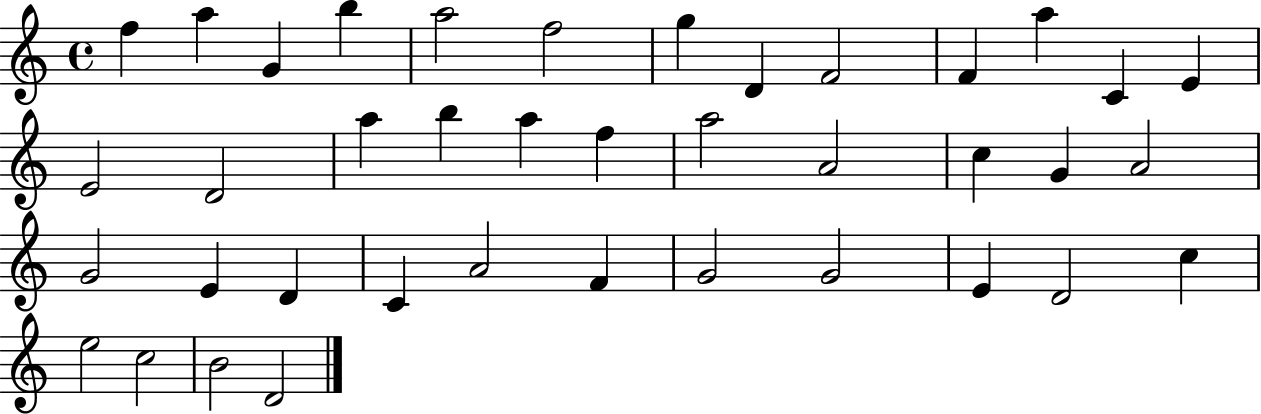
X:1
T:
M:C
L:1/8
K:C
f2 a2 G2 b2 | a4 f4 | g2 D2 F4 | F2 a2 C2 E2 |
E4 D4 | a2 b2 a2 f2 | a4 A4 | c2 G2 A4 |
G4 E2 D2 | C2 A4 F2 | G4 G4 | E2 D4 c2 |
e4 c4 | B4 D4 |]